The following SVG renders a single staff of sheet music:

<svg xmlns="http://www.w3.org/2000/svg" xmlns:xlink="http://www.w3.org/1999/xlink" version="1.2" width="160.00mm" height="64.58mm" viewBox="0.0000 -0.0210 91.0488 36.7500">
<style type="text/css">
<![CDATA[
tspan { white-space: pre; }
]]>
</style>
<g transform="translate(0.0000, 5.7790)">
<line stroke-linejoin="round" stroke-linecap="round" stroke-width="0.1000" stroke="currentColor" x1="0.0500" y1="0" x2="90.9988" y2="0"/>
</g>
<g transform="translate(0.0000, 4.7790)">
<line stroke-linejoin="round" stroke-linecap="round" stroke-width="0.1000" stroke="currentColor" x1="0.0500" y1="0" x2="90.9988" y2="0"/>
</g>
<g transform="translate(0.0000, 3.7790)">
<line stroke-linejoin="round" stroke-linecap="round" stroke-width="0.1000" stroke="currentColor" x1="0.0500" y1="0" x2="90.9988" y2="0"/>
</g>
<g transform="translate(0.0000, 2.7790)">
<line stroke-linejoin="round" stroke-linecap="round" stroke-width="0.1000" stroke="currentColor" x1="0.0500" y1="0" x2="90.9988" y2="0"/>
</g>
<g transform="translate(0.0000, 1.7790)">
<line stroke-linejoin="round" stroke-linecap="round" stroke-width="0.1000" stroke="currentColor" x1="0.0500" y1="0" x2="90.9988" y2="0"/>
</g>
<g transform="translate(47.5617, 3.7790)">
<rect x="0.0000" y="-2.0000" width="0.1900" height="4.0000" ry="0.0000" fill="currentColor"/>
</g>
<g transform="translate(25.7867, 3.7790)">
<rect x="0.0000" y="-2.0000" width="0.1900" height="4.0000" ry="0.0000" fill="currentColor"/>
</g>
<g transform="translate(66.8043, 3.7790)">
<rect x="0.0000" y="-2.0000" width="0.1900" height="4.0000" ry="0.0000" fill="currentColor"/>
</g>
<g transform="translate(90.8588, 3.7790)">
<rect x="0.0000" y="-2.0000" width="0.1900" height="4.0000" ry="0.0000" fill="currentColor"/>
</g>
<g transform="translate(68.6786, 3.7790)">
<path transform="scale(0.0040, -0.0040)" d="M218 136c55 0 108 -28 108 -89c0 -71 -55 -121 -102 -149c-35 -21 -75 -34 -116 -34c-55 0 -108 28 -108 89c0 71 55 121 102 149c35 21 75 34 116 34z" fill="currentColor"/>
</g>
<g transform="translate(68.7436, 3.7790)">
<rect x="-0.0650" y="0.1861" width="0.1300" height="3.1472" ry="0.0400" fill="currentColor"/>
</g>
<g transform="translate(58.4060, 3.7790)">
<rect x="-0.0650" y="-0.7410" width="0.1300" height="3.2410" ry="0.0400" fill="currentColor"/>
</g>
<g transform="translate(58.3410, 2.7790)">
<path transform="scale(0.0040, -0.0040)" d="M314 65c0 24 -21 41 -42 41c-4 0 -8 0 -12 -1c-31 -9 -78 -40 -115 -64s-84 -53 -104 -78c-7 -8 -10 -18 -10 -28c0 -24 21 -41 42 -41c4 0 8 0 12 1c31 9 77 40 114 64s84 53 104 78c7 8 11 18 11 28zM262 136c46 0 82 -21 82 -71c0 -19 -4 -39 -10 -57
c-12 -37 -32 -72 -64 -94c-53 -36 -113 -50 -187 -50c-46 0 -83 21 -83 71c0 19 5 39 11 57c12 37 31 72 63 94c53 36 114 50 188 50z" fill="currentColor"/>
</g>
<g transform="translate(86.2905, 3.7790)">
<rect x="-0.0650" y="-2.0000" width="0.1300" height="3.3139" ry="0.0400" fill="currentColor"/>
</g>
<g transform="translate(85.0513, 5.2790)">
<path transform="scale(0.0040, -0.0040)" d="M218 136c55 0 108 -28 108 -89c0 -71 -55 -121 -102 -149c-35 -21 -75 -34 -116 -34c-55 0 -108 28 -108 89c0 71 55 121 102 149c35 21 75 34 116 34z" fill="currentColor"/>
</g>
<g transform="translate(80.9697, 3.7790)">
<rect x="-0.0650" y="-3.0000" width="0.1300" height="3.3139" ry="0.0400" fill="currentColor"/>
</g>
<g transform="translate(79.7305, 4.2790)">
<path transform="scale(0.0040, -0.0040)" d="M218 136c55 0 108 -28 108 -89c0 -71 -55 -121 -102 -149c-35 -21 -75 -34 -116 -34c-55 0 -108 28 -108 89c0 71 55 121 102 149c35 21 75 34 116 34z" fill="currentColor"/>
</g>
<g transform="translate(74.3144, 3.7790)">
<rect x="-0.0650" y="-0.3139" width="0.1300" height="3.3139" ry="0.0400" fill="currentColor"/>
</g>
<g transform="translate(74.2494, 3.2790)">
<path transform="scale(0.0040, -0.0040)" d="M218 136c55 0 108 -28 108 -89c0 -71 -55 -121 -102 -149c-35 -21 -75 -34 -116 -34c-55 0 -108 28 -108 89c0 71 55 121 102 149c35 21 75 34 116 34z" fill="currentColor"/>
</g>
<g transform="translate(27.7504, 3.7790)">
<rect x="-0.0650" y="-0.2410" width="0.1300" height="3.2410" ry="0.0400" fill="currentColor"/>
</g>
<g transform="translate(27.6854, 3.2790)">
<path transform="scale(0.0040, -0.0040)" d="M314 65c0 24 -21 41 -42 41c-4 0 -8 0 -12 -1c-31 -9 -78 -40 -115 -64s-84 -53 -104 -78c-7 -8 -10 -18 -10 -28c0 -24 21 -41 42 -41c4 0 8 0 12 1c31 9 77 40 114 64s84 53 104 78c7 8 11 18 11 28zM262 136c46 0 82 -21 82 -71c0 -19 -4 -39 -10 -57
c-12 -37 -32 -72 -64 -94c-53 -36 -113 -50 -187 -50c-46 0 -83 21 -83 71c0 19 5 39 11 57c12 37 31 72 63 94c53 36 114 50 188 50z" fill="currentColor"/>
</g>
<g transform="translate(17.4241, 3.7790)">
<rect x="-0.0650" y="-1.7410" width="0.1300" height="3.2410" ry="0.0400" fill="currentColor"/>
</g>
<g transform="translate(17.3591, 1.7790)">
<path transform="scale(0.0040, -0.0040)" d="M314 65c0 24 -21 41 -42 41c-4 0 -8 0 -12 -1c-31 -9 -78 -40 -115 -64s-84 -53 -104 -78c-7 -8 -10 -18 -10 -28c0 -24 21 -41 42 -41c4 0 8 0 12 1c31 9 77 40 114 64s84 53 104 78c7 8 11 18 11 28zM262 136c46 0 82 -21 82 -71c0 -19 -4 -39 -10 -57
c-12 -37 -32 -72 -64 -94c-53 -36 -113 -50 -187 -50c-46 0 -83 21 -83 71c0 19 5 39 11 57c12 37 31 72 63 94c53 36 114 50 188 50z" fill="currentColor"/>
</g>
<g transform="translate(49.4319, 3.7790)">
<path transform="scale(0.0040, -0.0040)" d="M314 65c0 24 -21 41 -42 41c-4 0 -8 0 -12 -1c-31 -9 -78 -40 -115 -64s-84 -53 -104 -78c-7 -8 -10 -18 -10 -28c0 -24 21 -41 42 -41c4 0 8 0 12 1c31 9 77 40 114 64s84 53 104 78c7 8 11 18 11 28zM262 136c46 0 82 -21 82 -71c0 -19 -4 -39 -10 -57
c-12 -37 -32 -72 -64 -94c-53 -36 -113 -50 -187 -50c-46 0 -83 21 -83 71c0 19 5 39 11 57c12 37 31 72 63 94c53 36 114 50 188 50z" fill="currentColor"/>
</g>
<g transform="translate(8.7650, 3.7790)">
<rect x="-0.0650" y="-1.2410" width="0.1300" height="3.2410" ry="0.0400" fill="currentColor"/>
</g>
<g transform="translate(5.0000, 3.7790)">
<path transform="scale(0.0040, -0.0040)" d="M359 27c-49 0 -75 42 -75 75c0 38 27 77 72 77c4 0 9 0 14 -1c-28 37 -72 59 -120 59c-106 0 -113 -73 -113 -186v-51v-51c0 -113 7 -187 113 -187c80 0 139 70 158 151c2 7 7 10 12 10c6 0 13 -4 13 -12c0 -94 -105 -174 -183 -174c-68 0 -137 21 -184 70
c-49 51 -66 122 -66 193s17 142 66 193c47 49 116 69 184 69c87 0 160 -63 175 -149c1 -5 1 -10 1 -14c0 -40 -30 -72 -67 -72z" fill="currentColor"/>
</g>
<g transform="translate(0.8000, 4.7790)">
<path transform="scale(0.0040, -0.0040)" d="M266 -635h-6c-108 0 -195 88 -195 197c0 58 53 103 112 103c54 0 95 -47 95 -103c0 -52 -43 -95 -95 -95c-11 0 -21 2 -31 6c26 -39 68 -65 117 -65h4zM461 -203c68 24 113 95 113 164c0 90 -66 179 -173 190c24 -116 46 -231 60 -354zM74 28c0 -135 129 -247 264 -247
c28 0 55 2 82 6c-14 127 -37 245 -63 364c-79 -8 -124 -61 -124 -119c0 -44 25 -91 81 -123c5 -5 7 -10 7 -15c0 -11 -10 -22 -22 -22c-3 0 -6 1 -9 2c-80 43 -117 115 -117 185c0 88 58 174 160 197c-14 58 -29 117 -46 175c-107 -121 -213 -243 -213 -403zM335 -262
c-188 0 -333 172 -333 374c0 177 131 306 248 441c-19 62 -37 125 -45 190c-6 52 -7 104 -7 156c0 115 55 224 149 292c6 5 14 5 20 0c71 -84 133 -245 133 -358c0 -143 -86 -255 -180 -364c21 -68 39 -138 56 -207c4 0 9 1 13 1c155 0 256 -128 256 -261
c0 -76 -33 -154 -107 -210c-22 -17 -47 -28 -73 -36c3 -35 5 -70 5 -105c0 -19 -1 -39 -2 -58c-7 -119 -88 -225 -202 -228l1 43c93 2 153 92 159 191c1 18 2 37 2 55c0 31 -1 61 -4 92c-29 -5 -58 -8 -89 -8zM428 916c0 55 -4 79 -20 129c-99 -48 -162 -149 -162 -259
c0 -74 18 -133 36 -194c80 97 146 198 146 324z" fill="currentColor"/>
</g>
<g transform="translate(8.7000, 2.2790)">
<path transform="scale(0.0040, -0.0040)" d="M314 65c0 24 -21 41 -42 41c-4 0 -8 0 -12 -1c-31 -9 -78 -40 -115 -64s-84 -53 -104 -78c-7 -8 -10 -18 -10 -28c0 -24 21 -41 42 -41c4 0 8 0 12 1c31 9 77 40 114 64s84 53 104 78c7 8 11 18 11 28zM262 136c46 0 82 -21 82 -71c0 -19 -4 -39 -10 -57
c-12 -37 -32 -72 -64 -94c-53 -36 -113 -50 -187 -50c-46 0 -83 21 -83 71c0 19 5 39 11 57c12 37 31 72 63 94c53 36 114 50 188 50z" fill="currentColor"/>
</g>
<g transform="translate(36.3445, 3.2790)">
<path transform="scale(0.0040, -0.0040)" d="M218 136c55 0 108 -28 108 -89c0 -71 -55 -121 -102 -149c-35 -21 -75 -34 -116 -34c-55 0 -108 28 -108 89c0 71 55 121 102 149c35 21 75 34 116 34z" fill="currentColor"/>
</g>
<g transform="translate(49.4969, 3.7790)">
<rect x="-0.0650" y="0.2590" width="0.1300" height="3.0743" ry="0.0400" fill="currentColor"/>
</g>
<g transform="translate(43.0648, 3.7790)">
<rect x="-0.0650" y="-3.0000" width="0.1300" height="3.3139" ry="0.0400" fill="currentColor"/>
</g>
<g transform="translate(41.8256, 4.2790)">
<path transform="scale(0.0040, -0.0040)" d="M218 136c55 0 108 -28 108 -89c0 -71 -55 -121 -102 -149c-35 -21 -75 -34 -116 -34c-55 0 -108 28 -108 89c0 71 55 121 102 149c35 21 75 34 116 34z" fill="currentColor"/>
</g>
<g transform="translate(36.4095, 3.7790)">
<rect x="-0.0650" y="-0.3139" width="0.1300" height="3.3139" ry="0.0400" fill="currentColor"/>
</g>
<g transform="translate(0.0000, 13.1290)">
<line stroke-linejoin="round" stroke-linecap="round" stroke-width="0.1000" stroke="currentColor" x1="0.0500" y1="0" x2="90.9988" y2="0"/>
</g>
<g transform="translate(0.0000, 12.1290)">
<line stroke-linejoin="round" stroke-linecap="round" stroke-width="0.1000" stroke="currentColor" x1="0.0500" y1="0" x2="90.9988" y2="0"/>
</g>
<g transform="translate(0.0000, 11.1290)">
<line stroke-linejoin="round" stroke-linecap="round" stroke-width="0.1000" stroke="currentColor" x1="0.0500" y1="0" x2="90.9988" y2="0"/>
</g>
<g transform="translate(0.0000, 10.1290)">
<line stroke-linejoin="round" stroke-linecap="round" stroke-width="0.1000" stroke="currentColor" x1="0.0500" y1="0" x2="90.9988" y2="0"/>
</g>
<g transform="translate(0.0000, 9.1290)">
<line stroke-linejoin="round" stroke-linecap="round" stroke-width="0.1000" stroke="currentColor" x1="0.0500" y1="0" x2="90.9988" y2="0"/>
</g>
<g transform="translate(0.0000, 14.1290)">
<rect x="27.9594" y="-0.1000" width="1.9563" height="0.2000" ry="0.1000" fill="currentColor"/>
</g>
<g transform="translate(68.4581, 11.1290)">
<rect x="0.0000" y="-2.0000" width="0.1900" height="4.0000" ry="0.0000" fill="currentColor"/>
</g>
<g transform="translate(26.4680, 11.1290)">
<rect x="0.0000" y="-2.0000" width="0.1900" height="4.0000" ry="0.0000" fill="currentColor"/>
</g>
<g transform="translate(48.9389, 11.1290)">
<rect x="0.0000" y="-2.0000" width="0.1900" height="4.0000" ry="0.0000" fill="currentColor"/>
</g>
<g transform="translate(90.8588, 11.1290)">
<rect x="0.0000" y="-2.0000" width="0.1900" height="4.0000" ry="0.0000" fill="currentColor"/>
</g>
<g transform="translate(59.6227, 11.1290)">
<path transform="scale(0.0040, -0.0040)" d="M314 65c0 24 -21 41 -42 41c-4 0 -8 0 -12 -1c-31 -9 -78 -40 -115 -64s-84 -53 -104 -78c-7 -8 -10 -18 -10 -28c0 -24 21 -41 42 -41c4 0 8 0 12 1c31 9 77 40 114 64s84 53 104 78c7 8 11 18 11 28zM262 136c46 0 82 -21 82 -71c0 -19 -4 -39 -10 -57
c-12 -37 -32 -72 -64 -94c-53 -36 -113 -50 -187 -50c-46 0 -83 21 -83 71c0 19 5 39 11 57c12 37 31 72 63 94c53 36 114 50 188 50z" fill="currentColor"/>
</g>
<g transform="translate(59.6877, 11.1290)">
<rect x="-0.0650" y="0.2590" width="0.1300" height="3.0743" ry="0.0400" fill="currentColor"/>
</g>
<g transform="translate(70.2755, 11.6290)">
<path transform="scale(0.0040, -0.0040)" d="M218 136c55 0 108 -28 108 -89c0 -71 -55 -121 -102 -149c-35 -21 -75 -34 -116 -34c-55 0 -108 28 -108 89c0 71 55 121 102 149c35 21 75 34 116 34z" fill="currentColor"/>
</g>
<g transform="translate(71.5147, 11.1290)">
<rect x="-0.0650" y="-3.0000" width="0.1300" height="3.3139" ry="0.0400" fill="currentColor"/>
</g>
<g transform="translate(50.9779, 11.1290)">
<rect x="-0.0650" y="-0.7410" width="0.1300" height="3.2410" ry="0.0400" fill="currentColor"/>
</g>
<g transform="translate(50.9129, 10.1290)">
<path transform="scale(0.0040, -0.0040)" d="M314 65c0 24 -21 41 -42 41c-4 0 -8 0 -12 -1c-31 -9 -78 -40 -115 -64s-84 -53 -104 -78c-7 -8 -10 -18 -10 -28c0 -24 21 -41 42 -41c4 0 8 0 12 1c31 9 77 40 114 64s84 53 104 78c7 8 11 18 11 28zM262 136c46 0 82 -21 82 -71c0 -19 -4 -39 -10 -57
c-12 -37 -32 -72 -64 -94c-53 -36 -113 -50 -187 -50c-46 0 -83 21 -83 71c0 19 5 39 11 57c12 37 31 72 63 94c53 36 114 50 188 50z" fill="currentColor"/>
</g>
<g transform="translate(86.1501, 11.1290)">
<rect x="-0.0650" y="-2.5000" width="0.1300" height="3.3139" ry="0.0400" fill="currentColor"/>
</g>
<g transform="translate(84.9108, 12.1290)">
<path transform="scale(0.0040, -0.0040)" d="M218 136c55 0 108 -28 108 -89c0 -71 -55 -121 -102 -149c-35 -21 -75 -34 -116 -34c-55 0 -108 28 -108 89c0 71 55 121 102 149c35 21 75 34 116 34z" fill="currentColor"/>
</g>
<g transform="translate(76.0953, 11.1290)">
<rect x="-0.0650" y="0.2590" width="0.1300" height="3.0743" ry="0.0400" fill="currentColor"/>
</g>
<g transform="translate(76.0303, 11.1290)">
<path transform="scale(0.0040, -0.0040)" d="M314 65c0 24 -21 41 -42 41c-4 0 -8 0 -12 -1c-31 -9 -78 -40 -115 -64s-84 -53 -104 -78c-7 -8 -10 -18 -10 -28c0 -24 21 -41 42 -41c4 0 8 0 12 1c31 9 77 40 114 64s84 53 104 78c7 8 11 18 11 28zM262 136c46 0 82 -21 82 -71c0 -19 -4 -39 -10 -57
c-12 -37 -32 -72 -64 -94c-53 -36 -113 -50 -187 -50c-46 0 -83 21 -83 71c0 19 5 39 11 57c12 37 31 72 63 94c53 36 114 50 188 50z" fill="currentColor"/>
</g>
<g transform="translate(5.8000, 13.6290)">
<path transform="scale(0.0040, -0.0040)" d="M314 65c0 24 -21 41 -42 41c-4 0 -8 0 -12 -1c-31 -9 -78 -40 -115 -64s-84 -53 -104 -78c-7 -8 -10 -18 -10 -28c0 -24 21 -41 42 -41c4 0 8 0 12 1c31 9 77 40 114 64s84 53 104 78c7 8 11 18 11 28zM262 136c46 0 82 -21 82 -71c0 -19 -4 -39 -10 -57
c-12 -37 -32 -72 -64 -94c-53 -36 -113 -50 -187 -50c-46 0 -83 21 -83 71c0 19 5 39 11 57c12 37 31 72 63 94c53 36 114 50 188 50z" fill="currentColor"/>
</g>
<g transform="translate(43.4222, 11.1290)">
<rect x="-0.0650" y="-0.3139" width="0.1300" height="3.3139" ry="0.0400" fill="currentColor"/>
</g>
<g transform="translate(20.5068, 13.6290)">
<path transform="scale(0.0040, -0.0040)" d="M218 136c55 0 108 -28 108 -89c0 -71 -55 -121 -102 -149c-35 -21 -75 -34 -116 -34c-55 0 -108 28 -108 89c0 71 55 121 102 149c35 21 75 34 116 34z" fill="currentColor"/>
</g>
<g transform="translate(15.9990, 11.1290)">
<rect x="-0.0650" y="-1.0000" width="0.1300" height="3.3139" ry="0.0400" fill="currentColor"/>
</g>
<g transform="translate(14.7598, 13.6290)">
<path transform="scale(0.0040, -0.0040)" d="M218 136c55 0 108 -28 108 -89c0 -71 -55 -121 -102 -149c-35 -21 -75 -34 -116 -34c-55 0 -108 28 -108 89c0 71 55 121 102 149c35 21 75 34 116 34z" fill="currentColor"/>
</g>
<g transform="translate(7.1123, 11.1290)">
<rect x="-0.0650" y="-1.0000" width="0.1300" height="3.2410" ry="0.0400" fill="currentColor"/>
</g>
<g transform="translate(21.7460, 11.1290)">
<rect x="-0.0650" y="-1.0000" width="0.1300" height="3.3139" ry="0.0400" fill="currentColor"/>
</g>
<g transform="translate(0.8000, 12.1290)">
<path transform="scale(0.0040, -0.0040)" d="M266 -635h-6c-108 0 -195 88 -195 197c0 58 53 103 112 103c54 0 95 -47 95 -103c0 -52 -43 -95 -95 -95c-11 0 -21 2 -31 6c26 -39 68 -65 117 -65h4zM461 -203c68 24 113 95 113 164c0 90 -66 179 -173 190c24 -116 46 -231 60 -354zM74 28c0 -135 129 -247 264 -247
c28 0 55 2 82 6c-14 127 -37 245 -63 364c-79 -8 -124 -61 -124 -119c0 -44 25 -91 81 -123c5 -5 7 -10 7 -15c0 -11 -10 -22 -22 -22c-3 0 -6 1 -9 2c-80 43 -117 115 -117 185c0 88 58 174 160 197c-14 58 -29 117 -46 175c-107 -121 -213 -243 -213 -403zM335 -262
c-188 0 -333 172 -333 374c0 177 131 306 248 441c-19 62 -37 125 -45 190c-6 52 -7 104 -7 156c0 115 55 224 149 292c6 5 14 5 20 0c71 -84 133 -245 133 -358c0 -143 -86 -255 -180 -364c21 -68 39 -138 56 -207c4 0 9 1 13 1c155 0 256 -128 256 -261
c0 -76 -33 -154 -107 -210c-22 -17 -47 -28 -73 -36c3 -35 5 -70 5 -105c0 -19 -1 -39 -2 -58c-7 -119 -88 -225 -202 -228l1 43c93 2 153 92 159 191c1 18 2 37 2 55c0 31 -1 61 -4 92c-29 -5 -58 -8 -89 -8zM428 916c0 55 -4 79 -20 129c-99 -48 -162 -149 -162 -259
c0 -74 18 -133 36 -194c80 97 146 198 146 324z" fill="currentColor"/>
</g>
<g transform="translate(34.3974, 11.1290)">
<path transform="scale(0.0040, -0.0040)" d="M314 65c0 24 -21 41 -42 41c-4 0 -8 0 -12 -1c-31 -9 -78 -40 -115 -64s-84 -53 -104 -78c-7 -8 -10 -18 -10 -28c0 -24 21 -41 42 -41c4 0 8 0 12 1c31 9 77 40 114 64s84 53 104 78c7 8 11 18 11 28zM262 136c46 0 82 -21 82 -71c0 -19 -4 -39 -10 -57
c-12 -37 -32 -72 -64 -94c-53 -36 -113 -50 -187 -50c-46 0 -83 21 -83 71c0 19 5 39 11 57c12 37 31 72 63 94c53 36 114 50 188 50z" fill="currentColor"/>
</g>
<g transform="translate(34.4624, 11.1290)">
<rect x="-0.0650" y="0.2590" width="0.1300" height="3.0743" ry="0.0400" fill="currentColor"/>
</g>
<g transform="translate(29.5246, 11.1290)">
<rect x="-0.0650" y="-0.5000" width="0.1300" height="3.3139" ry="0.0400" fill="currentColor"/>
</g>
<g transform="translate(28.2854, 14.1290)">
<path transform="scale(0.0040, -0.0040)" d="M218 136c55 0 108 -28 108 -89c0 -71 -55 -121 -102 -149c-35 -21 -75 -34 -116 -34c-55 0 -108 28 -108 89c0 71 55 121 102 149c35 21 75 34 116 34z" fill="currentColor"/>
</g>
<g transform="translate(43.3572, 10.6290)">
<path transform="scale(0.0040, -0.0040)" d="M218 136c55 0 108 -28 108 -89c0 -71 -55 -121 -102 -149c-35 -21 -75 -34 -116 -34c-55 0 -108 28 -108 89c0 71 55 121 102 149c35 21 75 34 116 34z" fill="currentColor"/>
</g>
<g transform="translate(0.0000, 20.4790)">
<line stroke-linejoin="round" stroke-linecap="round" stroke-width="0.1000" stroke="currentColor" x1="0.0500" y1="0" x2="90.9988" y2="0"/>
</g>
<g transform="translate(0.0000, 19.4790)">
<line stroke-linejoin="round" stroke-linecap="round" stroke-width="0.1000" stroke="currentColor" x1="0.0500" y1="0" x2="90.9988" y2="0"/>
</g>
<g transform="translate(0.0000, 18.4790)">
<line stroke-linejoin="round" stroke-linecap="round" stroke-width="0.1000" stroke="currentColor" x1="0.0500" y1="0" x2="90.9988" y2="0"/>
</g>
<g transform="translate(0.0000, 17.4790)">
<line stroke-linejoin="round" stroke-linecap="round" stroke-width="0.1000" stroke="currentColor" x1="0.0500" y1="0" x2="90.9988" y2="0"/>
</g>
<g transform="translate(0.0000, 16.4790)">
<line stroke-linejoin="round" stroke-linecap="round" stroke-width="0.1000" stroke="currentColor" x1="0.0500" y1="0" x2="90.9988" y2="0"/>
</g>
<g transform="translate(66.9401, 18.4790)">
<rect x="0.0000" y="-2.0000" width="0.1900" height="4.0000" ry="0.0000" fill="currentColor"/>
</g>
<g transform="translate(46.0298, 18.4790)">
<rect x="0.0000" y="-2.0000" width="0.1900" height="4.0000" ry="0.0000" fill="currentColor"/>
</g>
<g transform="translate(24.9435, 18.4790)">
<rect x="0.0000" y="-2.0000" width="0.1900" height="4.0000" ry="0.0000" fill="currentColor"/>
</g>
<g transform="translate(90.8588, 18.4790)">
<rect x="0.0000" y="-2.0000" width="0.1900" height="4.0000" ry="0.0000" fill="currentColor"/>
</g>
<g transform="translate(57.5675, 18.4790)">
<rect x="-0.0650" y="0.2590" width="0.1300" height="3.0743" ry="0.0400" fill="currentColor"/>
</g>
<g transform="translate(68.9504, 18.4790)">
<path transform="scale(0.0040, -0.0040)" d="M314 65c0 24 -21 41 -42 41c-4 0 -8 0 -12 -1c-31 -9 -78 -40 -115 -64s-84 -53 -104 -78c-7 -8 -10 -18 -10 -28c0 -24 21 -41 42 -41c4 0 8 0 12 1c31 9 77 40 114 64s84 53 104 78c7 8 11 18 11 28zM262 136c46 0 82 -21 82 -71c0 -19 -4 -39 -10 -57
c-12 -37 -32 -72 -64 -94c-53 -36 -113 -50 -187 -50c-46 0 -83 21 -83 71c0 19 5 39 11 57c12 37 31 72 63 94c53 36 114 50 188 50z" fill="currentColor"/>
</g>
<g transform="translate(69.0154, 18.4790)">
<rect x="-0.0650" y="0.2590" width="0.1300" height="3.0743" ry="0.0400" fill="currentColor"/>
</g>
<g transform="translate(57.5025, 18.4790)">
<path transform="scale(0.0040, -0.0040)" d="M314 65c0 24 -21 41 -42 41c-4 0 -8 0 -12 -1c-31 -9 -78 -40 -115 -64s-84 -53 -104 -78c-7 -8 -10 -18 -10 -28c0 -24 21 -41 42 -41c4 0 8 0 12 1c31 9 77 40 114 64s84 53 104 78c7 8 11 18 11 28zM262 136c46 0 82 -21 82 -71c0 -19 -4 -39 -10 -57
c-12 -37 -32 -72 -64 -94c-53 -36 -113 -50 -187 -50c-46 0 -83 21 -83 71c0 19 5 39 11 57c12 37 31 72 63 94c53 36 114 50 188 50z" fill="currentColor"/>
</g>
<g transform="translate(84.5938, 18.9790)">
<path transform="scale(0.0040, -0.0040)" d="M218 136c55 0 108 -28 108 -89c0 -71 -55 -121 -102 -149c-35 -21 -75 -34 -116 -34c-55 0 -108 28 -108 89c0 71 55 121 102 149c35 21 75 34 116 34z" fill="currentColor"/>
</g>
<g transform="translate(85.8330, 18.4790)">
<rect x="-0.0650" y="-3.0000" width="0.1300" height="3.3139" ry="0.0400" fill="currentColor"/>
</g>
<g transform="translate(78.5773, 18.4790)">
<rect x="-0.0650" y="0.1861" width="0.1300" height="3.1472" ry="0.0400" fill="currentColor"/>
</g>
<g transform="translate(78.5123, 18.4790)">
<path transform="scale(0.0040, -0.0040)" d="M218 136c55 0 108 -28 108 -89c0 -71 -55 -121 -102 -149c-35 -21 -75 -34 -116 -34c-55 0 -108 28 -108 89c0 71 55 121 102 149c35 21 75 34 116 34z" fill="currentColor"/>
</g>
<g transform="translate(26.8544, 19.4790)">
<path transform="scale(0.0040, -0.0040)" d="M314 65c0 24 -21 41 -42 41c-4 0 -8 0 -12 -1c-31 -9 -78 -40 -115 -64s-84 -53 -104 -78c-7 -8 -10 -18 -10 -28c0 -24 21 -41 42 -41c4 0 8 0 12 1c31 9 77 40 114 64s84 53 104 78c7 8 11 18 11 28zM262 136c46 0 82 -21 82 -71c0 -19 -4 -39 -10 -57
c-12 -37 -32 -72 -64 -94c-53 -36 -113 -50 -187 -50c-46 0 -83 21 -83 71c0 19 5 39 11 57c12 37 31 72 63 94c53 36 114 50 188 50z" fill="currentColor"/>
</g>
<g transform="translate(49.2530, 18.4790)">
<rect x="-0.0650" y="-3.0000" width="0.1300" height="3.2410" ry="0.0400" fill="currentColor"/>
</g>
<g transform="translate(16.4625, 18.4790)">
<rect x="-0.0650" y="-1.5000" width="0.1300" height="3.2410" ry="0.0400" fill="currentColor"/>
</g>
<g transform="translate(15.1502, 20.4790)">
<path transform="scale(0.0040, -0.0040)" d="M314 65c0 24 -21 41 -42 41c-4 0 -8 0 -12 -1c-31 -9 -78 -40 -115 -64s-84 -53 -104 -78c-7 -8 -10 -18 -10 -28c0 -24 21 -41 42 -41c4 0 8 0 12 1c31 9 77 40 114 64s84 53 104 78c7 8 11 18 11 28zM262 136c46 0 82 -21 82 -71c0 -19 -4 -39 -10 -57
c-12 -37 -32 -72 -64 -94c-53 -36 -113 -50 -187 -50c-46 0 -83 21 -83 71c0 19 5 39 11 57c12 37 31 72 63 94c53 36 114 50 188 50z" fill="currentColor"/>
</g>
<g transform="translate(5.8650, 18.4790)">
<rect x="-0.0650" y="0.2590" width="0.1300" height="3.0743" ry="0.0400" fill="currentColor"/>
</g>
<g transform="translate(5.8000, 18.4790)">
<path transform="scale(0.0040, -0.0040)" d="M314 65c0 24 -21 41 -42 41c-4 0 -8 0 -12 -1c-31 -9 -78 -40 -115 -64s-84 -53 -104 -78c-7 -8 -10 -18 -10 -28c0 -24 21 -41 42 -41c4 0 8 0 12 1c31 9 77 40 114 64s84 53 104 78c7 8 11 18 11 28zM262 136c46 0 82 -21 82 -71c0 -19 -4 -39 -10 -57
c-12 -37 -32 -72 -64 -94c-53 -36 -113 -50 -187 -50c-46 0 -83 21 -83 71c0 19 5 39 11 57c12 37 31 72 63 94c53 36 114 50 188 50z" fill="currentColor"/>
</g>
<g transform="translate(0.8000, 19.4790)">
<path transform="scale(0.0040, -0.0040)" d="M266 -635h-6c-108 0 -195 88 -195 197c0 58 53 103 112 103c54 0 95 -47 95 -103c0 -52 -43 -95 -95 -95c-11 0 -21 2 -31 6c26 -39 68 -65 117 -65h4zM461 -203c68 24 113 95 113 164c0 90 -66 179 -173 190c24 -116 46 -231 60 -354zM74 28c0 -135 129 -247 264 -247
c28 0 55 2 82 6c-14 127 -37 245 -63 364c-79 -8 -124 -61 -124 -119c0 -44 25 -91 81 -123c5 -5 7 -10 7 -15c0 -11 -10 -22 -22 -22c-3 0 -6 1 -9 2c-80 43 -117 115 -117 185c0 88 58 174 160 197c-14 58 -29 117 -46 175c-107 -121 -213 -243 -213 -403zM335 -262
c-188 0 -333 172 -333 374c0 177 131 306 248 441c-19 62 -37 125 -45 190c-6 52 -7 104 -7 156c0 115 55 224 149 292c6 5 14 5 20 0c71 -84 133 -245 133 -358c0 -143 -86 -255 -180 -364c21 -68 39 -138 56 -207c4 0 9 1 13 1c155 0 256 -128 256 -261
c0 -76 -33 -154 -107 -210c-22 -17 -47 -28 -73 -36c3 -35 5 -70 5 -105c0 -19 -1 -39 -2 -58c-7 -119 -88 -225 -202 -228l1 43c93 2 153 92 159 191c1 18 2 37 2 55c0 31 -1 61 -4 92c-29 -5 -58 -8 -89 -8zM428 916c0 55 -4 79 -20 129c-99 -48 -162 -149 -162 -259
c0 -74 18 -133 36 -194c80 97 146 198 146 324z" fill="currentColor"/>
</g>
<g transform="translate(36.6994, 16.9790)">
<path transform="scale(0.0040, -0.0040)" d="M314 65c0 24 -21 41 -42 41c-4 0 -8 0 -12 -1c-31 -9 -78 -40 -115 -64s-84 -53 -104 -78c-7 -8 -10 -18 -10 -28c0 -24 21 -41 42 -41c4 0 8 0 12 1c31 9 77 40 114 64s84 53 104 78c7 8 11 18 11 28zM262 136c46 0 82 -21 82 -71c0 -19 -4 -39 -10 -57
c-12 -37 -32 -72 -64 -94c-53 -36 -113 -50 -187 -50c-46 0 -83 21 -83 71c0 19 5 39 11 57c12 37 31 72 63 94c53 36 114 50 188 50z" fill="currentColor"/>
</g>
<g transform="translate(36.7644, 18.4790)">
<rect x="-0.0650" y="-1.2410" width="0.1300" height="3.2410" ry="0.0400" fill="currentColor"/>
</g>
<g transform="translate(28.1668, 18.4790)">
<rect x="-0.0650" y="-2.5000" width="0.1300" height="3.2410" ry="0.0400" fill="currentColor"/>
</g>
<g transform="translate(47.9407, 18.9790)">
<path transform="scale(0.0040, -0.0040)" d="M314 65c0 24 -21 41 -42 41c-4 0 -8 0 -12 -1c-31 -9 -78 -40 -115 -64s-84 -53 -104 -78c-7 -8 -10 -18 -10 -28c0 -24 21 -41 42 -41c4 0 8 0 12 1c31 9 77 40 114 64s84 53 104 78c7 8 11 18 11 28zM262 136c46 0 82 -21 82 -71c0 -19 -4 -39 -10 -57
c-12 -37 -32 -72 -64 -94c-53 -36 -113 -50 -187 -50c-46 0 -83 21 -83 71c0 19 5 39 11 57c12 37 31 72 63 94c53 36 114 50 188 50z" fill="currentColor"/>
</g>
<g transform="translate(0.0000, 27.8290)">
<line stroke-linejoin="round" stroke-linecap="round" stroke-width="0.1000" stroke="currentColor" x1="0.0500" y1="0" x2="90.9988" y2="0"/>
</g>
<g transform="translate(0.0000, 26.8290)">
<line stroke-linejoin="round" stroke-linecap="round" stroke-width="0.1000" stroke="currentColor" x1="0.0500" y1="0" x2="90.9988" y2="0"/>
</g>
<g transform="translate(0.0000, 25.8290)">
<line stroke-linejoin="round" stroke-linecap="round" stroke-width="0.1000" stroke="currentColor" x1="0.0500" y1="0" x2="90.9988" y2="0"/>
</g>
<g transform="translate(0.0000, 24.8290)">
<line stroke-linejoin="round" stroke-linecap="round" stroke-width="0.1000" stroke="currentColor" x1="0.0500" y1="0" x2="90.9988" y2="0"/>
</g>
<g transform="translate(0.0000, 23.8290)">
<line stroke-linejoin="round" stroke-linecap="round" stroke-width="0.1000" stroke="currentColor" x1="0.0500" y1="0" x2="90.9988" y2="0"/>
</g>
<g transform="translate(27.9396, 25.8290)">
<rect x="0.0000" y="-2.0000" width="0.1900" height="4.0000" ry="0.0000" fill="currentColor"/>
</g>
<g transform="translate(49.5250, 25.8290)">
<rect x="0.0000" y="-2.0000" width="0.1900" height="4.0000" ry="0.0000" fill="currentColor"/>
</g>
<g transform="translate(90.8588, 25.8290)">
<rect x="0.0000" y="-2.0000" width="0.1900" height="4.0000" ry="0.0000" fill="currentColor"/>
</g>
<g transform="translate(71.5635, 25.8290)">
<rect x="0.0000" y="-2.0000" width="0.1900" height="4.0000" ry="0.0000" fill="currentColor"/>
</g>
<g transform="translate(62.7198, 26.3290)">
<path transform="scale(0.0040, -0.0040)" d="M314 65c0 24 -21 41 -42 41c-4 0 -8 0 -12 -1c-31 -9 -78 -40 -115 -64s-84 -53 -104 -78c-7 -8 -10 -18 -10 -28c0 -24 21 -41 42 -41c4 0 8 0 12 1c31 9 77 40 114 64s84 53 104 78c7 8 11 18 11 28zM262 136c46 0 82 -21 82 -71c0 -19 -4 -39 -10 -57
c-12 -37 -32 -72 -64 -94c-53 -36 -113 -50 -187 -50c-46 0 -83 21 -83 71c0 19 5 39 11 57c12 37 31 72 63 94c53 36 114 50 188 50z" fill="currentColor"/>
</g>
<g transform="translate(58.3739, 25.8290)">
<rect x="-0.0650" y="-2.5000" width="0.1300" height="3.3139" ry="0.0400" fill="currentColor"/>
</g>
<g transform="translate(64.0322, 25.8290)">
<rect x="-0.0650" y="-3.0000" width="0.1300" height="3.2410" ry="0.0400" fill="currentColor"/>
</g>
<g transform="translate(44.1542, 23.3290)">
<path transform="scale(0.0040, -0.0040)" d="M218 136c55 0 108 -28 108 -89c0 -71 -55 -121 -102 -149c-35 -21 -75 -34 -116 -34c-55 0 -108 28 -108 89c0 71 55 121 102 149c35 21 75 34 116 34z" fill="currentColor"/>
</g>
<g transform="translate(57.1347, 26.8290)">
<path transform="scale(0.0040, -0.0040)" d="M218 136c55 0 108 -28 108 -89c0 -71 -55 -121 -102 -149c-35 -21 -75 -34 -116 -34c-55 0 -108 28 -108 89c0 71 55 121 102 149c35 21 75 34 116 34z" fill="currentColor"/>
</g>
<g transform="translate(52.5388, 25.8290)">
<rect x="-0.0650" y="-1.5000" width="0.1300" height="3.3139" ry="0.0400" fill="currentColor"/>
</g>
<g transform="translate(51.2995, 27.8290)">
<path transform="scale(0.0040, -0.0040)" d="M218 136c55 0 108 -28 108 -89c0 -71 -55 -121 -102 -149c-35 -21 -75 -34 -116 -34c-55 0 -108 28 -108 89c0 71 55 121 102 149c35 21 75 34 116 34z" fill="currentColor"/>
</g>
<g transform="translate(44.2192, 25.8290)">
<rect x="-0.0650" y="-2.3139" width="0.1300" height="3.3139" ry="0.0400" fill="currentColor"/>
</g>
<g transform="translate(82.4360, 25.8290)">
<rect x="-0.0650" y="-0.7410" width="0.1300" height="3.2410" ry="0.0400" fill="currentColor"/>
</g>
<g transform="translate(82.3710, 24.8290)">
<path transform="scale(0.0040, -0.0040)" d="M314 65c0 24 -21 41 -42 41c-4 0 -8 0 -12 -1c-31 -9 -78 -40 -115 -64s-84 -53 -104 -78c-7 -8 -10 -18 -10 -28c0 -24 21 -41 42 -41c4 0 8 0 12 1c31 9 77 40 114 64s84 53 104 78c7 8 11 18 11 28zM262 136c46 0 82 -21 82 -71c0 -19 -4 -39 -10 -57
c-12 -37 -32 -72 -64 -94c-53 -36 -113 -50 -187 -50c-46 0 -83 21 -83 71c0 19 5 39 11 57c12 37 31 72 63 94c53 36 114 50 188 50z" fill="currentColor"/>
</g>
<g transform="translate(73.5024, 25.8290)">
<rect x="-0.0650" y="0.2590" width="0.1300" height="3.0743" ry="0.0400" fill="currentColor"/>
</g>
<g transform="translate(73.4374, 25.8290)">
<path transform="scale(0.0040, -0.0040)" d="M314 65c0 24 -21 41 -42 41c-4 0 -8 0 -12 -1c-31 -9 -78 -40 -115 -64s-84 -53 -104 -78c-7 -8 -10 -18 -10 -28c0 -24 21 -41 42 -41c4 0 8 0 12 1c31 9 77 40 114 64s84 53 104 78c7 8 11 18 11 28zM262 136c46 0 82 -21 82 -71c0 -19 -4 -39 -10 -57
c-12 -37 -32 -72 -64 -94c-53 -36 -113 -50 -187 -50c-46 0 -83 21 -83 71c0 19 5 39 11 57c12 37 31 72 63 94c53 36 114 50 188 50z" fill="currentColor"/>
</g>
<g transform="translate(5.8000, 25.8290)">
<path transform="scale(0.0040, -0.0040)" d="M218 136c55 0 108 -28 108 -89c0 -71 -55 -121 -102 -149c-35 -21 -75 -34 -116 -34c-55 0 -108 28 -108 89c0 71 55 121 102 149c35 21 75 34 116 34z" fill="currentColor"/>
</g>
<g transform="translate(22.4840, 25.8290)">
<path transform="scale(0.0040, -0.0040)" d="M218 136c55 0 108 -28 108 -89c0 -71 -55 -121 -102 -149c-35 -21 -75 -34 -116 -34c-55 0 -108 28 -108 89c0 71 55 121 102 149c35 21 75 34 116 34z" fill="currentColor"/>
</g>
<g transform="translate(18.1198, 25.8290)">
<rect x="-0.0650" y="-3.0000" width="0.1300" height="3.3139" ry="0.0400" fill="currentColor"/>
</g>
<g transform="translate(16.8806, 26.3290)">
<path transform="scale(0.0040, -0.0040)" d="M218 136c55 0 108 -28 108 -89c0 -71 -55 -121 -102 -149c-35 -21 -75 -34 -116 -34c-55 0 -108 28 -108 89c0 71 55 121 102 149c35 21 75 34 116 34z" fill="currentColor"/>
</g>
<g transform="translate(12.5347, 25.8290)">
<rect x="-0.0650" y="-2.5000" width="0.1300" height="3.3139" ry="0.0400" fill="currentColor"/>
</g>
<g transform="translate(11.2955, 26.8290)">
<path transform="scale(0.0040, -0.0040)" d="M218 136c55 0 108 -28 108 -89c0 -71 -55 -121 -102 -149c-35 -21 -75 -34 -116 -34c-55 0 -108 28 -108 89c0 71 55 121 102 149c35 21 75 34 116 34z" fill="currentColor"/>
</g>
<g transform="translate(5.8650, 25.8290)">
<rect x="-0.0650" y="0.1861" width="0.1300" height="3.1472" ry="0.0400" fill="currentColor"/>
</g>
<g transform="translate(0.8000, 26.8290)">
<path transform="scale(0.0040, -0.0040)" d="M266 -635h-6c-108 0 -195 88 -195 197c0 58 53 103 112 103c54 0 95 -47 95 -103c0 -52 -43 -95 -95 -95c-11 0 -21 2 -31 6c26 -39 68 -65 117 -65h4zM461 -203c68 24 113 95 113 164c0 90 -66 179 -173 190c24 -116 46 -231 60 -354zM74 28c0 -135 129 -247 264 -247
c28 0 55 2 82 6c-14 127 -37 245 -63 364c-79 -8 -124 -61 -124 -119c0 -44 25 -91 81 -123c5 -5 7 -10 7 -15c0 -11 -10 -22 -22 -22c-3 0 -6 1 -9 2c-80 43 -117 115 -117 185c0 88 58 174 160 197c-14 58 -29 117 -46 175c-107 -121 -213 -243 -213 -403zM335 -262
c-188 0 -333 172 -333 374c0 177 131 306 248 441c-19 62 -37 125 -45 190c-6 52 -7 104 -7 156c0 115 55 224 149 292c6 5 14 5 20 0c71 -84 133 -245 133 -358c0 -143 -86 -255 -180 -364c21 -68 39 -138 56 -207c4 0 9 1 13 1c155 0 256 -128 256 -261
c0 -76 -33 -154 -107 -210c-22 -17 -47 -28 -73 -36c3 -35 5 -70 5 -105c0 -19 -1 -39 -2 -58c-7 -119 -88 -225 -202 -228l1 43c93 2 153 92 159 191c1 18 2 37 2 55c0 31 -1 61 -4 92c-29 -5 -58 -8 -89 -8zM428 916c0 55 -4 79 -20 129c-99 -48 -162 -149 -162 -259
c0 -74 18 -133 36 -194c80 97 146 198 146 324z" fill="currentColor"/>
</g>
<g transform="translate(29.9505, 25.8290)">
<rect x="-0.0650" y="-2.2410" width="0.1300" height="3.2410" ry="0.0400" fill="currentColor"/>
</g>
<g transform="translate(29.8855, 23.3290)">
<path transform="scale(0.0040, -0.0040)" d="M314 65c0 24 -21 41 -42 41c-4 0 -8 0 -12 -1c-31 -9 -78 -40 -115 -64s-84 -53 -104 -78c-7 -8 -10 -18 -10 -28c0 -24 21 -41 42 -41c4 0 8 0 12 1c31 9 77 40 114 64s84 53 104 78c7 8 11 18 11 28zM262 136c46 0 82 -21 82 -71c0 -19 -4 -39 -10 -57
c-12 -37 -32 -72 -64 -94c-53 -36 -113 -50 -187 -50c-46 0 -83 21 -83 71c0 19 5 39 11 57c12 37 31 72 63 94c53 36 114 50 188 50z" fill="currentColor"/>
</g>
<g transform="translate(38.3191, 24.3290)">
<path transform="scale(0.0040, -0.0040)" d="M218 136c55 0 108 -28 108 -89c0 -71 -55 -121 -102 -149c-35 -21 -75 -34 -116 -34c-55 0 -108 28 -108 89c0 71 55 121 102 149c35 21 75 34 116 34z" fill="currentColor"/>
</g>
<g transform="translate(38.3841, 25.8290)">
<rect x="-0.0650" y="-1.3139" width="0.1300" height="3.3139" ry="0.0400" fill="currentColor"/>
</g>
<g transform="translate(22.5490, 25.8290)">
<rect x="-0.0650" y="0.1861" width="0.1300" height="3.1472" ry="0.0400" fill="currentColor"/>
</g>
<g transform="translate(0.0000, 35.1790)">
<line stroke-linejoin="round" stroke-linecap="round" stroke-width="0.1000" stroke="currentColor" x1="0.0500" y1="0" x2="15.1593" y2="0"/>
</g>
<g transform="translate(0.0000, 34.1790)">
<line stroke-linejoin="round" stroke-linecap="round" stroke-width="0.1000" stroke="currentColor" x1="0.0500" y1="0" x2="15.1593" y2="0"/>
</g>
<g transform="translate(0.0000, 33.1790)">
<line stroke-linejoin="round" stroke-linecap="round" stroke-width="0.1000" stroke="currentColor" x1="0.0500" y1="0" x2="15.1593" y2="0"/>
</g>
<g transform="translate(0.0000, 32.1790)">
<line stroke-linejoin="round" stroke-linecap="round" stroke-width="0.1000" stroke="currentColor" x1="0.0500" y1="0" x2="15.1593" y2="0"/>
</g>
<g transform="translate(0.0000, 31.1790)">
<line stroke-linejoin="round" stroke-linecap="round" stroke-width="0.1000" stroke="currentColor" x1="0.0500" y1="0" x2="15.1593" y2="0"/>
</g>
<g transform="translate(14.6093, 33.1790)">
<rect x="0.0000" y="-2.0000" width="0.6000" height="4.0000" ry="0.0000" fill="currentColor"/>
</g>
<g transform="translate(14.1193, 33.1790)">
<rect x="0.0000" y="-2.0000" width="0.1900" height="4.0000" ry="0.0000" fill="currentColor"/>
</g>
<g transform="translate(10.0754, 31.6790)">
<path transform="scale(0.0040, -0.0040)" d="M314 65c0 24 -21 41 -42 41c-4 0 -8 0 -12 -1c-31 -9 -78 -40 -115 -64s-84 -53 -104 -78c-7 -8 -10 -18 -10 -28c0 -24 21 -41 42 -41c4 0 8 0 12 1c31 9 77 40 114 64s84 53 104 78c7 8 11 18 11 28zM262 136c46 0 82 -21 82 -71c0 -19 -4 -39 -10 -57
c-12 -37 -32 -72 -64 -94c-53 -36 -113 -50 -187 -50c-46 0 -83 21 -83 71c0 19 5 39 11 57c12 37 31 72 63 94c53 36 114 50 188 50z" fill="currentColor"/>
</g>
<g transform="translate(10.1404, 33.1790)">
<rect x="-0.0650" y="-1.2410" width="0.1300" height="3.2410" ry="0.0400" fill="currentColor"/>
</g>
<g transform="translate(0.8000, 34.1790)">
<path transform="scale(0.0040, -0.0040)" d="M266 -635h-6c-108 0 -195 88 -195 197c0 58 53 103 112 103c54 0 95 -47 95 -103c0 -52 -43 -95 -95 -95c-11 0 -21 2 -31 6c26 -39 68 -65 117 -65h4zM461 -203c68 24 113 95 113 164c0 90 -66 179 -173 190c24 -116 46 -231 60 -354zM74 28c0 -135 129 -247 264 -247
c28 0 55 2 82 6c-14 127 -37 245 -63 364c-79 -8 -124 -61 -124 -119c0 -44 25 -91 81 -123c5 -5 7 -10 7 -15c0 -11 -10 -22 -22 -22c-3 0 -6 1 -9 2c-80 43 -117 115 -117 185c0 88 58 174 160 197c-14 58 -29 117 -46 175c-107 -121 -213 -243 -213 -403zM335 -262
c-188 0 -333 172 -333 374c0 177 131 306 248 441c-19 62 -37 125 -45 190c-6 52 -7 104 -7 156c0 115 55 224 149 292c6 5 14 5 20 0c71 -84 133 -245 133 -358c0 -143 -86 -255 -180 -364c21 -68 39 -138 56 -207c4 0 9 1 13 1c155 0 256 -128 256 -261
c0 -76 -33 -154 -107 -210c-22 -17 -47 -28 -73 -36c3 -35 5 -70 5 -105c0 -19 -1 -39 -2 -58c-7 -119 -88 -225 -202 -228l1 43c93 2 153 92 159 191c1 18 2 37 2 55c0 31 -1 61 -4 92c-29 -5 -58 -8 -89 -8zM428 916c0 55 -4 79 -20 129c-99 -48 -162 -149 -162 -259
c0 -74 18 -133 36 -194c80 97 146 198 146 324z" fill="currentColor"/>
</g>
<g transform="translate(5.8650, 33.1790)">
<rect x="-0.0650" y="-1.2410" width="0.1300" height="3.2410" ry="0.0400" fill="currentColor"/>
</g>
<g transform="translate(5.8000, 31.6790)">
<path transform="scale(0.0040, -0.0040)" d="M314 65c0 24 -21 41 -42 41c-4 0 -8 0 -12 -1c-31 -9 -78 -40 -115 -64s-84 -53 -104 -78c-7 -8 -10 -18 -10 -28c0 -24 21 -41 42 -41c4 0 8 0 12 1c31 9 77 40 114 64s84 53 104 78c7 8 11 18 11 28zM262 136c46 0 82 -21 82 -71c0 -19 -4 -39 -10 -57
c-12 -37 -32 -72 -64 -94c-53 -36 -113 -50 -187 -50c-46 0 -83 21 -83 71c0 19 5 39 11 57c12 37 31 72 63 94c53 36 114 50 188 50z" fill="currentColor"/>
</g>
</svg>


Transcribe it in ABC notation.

X:1
T:
M:C
L:1/8
K:C
e4 f4 | c4 c2 A2 | B4 d4 | B2 c2 A2 F2 |
D4 D2 D2 | C2 B4 c2 | d4 B4 | A2 B4 G2 |
B4 E4 | G4 e4 | A4 B4 | B4 B2 A2 |
B2 G2 A2 B2 | g4 e2 g2 | E2 G2 A4 | B4 d4 |
e4 e4 |]